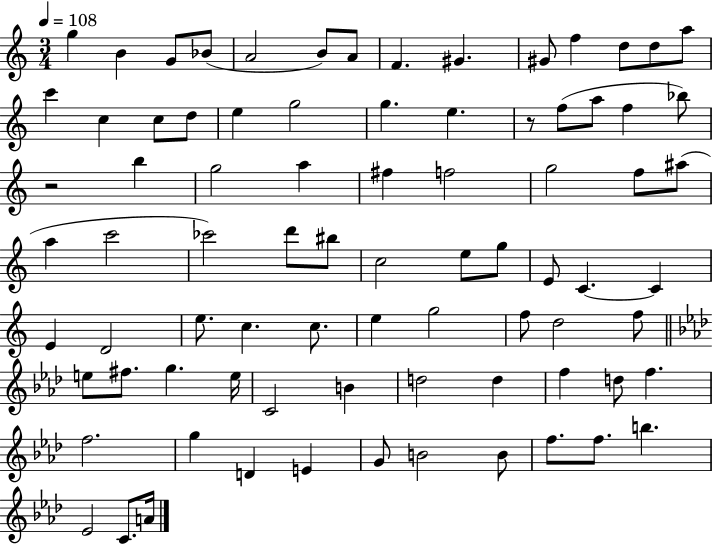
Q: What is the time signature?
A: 3/4